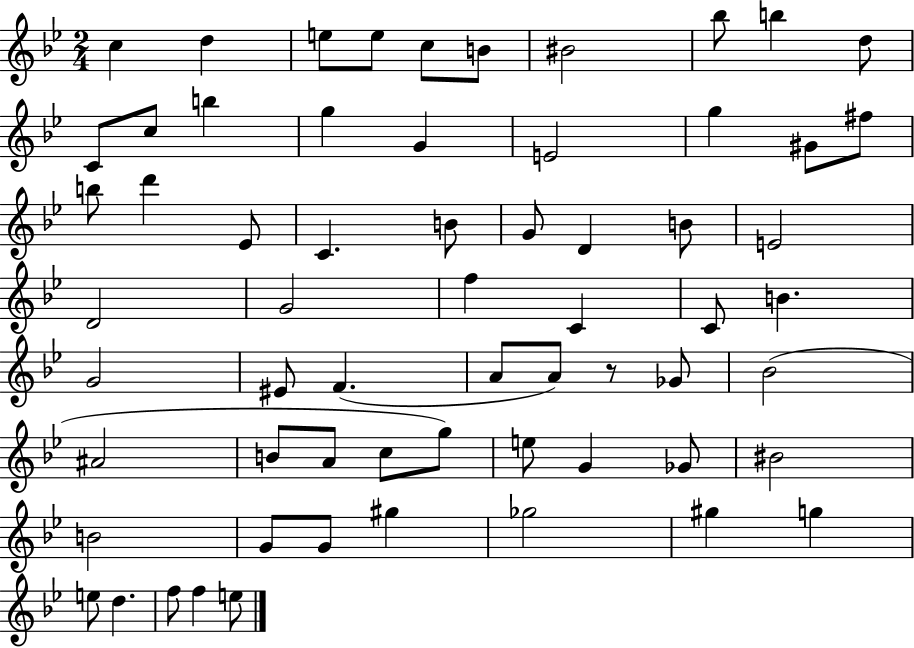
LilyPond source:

{
  \clef treble
  \numericTimeSignature
  \time 2/4
  \key bes \major
  c''4 d''4 | e''8 e''8 c''8 b'8 | bis'2 | bes''8 b''4 d''8 | \break c'8 c''8 b''4 | g''4 g'4 | e'2 | g''4 gis'8 fis''8 | \break b''8 d'''4 ees'8 | c'4. b'8 | g'8 d'4 b'8 | e'2 | \break d'2 | g'2 | f''4 c'4 | c'8 b'4. | \break g'2 | eis'8 f'4.( | a'8 a'8) r8 ges'8 | bes'2( | \break ais'2 | b'8 a'8 c''8 g''8) | e''8 g'4 ges'8 | bis'2 | \break b'2 | g'8 g'8 gis''4 | ges''2 | gis''4 g''4 | \break e''8 d''4. | f''8 f''4 e''8 | \bar "|."
}